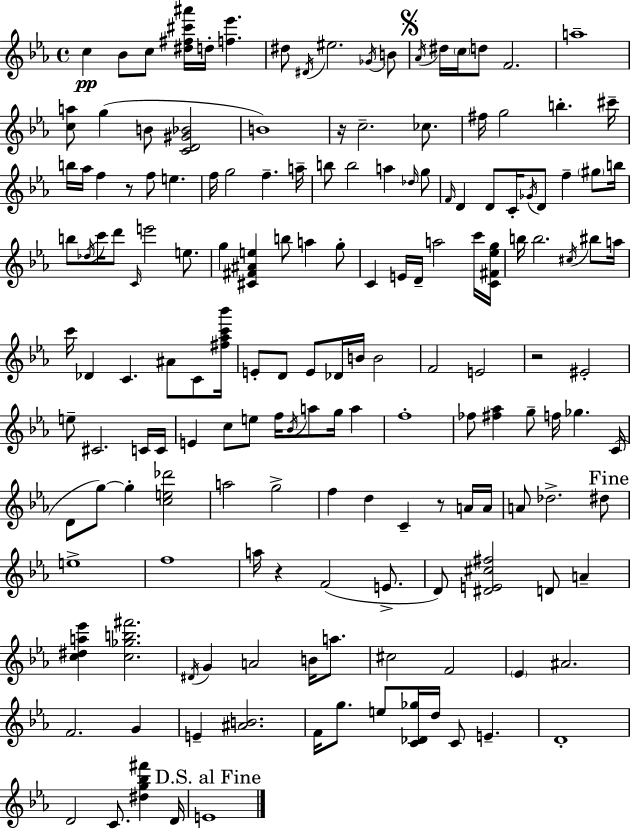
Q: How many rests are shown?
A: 5